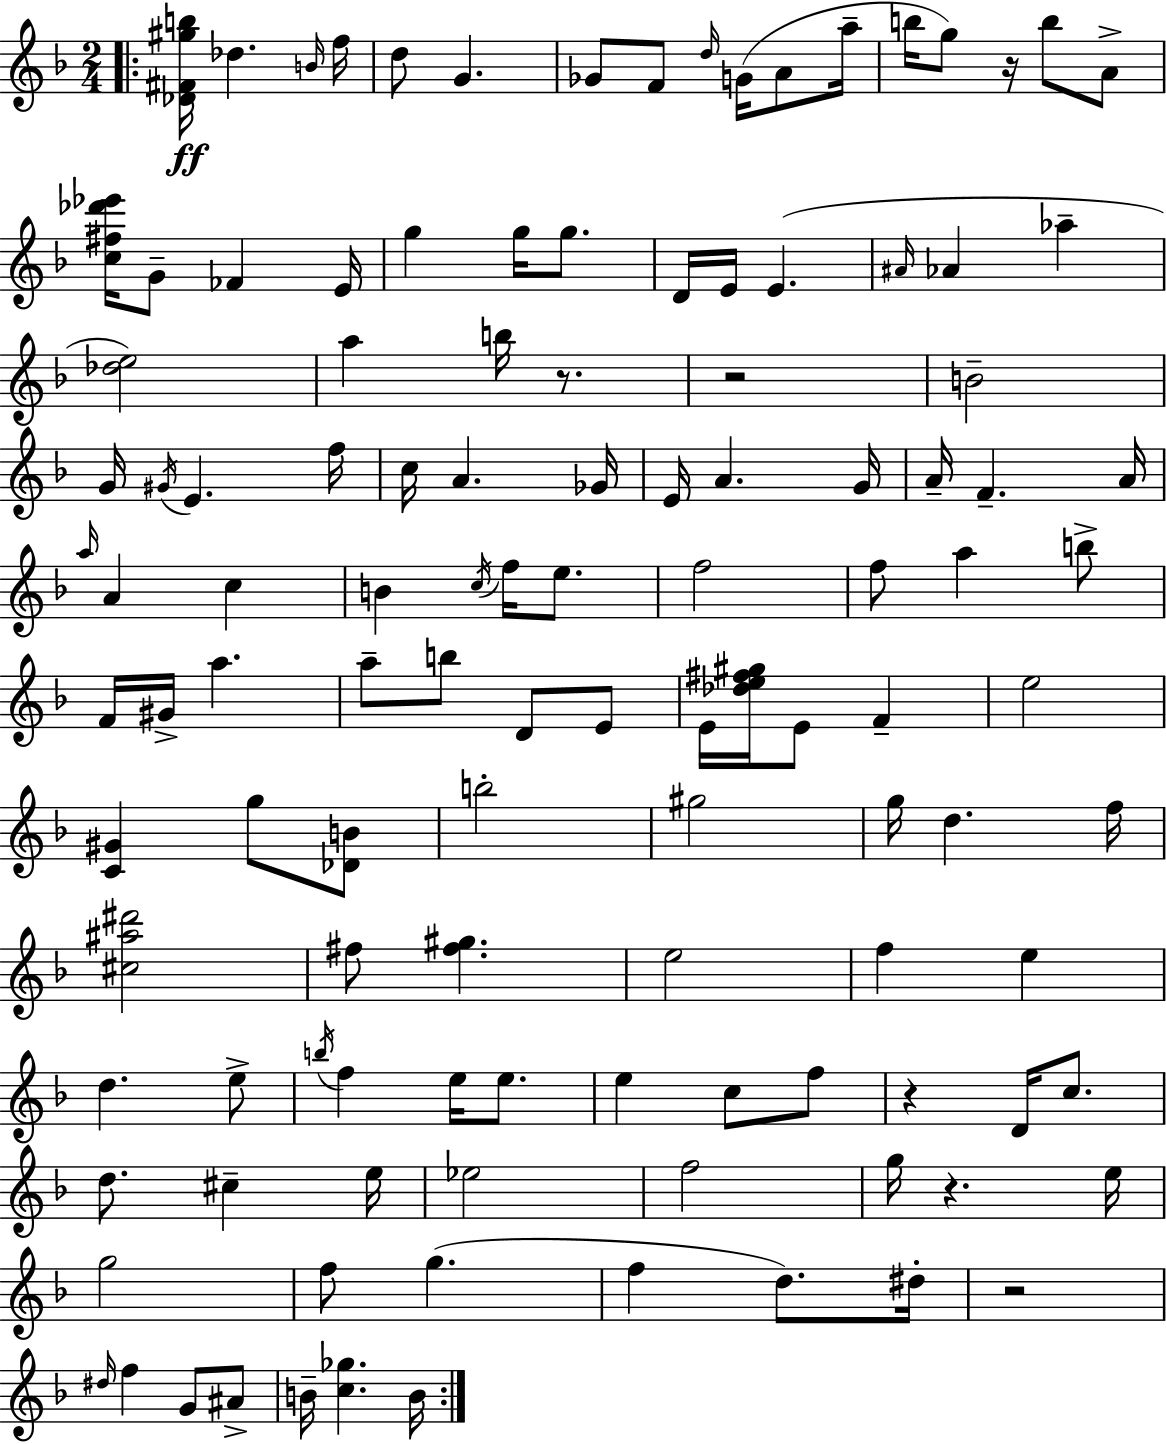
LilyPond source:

{
  \clef treble
  \numericTimeSignature
  \time 2/4
  \key f \major
  \repeat volta 2 { \bar ".|:" <des' fis' gis'' b''>16\ff des''4. \grace { b'16 } f''16 | d''8 g'4. | ges'8 f'8 \grace { d''16 }( g'16 a'8 a''16-- | b''16 g''8) r16 b''8 a'8-> | \break <c'' fis'' des''' ees'''>16 g'8-- fes'4 e'16 | g''4 g''16 g''8. | d'16 e'16 e'4.( | \grace { ais'16 } aes'4 aes''4-- | \break <des'' e''>2) | a''4 b''16 r8. | r2 | b'2-- | \break g'16 \acciaccatura { gis'16 } e'4. f''16 | c''16 a'4. ges'16 | e'16 a'4. g'16 | a'16-- f'4.-- a'16 | \break \grace { a''16 } a'4 c''4 | b'4 \acciaccatura { c''16 } f''16 e''8. | f''2 | f''8 a''4 b''8-> | \break f'16 gis'16-> a''4. | a''8-- b''8 d'8 e'8 | e'16 <des'' e'' fis'' gis''>16 e'8 f'4-- | e''2 | \break <c' gis'>4 g''8 <des' b'>8 | b''2-. | gis''2 | g''16 d''4. f''16 | \break <cis'' ais'' dis'''>2 | fis''8 <fis'' gis''>4. | e''2 | f''4 e''4 | \break d''4. e''8-> | \acciaccatura { b''16 } f''4 e''16 e''8. | e''4 c''8 f''8 | r4 d'16 c''8. | \break d''8. cis''4-- e''16 | ees''2 | f''2 | g''16 r4. e''16 | \break g''2 | f''8 g''4.( | f''4 d''8.) dis''16-. | r2 | \break \grace { dis''16 } f''4 g'8 ais'8-> | b'16-- <c'' ges''>4. b'16 | }
}